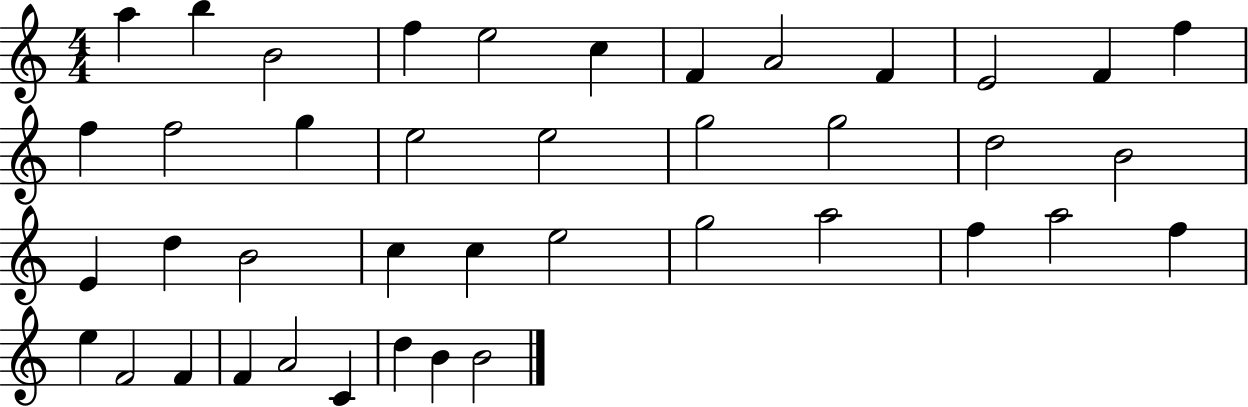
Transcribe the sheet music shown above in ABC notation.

X:1
T:
M:4/4
L:1/8
K:C
a2 b2 B4 | f2 e4 c2 | F2 A4 F2 | E4 F2 f2 |
f2 f4 g2 | e4 e4 | g4 g4 | d4 B4 |
E2 d2 B4 | c2 c2 e4 | g4 a4 | f2 a4 f2 |
e2 F4 F2 | F2 A4 C2 | d2 B2 B4 |]